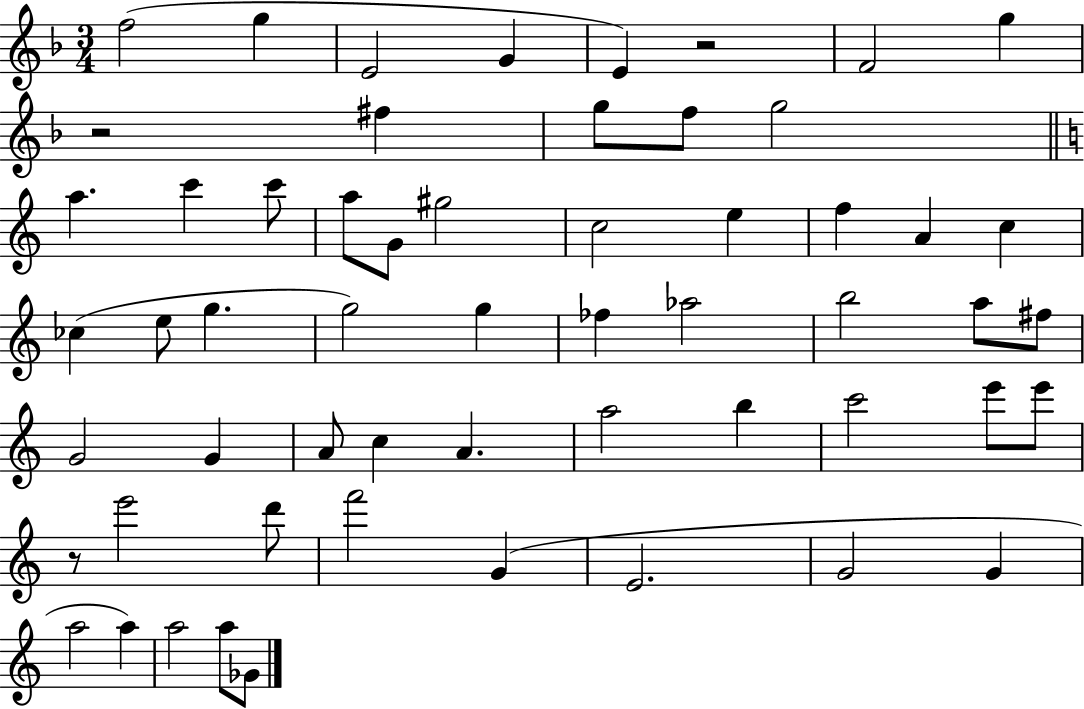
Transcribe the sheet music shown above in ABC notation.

X:1
T:
M:3/4
L:1/8
K:F
(f4 g2 | E4 G2 | E2) z4 | F4 g2 |
z4 ^f2 | g f g4 ||
K:Am
a3 c'2 c' | a G ^g4 | c4 e2 | f2 A2 c2 |
(_c2 e g3 | g4) g2 | _f2 _a4 | b4 a ^f |
G4 G2 | A c2 A3 | a4 b2 | c'4 e' e' |
z e'4 d' | f'4 (G2 | E6 | G4 G2 |
a4 a2) | a4 a _G |]